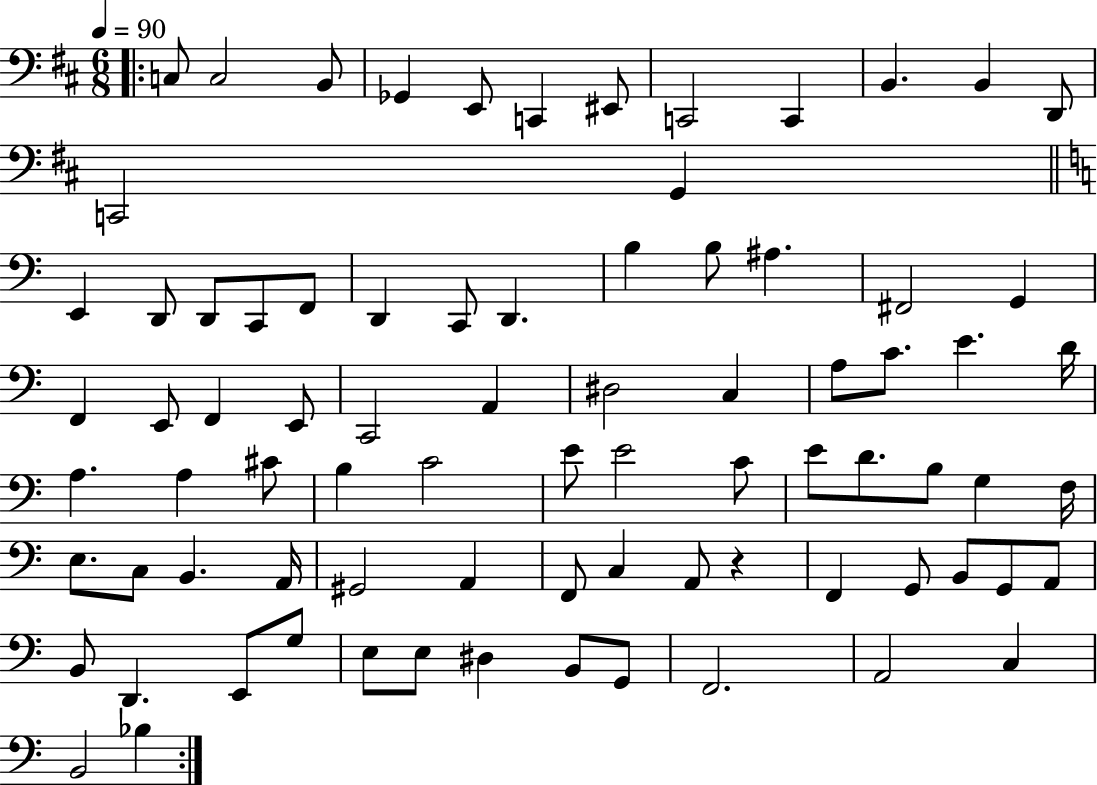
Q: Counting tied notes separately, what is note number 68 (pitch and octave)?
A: D2